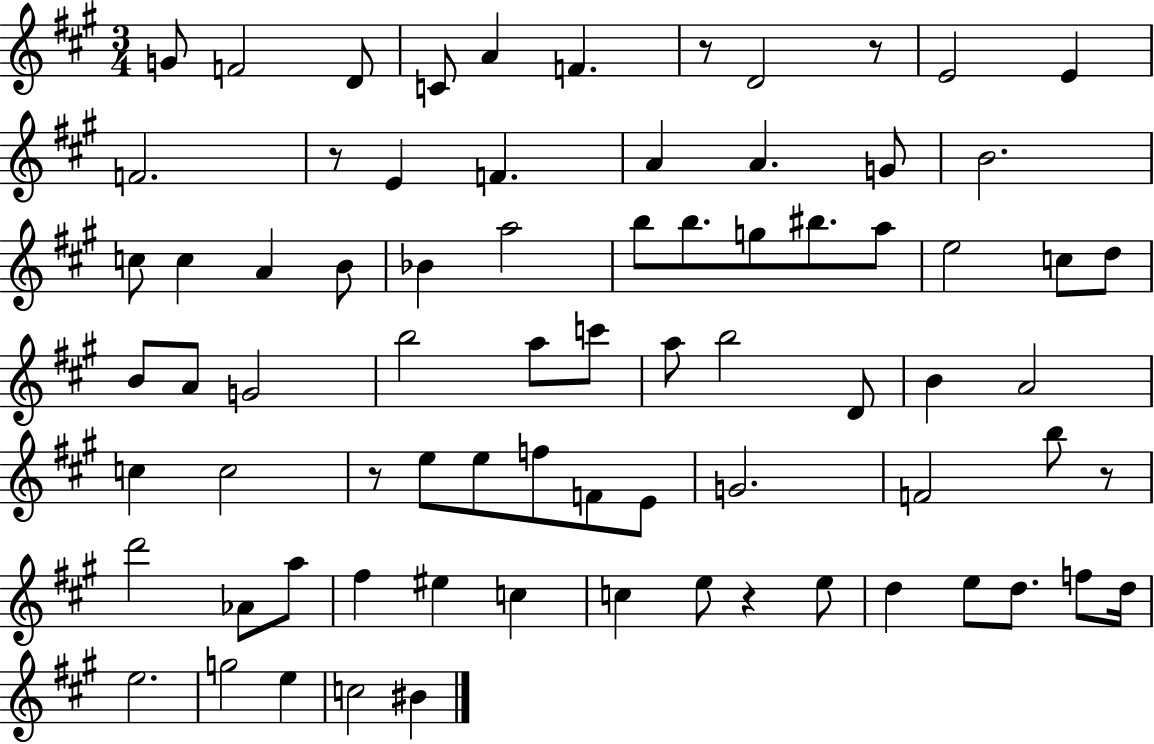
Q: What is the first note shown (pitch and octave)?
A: G4